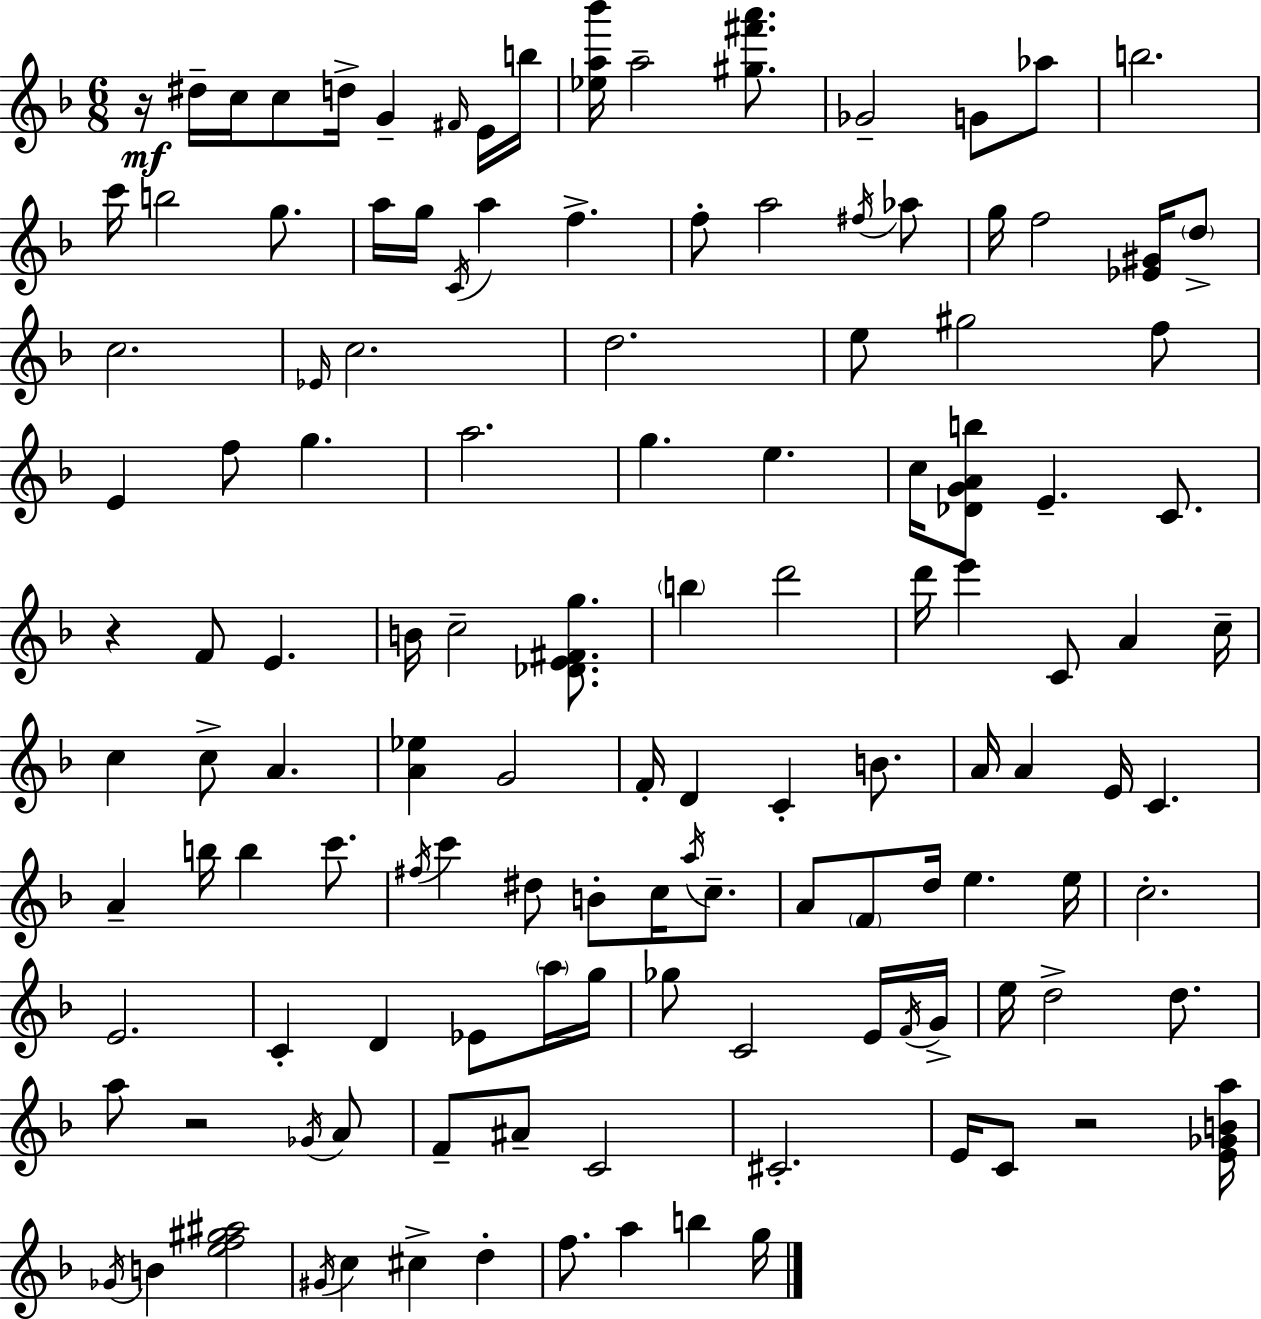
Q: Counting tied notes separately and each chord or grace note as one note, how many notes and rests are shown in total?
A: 129